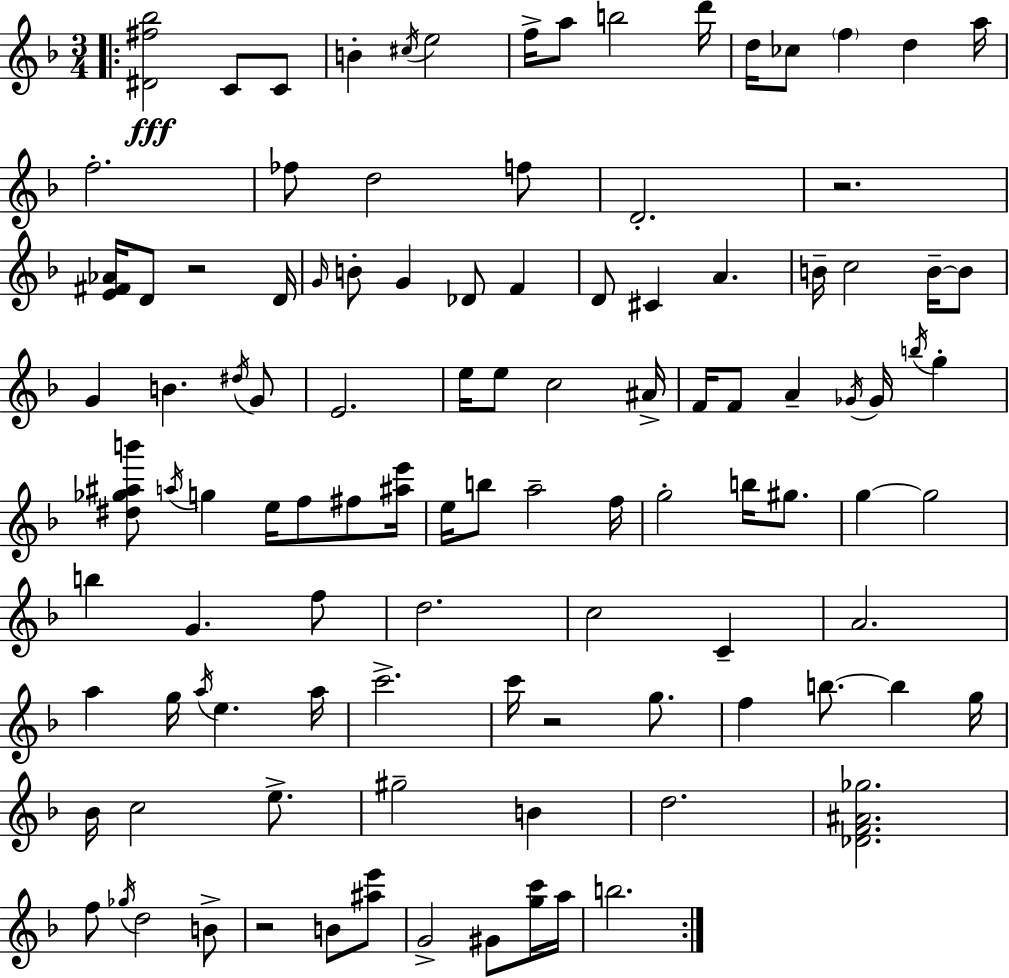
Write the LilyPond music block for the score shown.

{
  \clef treble
  \numericTimeSignature
  \time 3/4
  \key f \major
  \repeat volta 2 { \bar ".|:" <dis' fis'' bes''>2\fff c'8 c'8 | b'4-. \acciaccatura { cis''16 } e''2 | f''16-> a''8 b''2 d'''16 | d''16 ces''8 \parenthesize f''4 d''4 a''16 | \break f''2.-. | fes''8 d''2 f''8 | d'2.-. | r2. | \break <e' fis' aes'>16 d'8 r2 d'16 | \grace { g'16 } b'8-. g'4 des'8 f'4 | d'8 cis'4 a'4. | b'16-- c''2 b'16--~ b'8 | \break g'4 b'4. \acciaccatura { dis''16 } g'8 | e'2. | e''16 e''8 c''2 ais'16-> | f'16 f'8 a'4-- \acciaccatura { ges'16 } ges'16 \acciaccatura { b''16 } g''4-. | \break <dis'' ges'' ais'' b'''>8 \acciaccatura { a''16 } g''4 e''16 f''8 fis''8 <ais'' e'''>16 | e''16 b''8 a''2-- f''16 | g''2-. b''16 gis''8. | g''4~ g''2 | \break b''4 g'4. f''8 | d''2. | c''2 c'4-- | a'2. | \break a''4 g''16 \acciaccatura { a''16 } e''4. a''16 | c'''2.-> | c'''16 r2 g''8. | f''4 b''8.~ b''4 g''16 | \break bes'16 c''2 e''8.-> | gis''2-- b'4 | d''2. | <des' f' ais' ges''>2. | \break f''8 \acciaccatura { ges''16 } d''2 b'8-> | r2 b'8 <ais'' e'''>8 | g'2-> gis'8 <g'' c'''>16 a''16 | b''2. | \break }
}